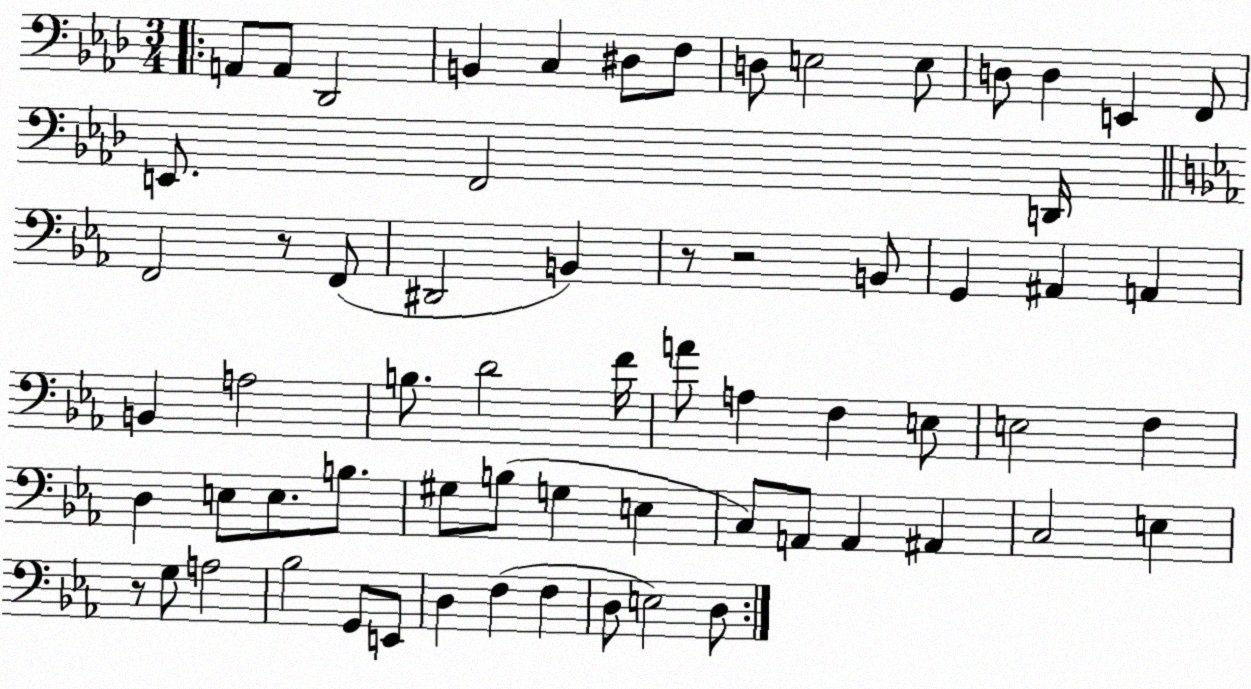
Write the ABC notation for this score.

X:1
T:
M:3/4
L:1/8
K:Ab clef=bass
|: =A,, =A,, D,,4 | =B,,2 C,2 ^D, F, | =D, =E,4 =E, | =D, =D,2 =E,,2 F,, |
=E,,3/2 F,,4 =D,,/2 ||
K:Eb clef=bass
F,,4 z (F,, | ^D,,4 =B,,2) | z z4 =B,, | G,,2 ^A,,2 =A,,2 |
=B,,2 =A,4 | =B,3/2 D4 F/2 | =A =A,2 F,2 =E, | =E,4 F,2 |
D,2 =E, =E,3/2 =B,3/2 | ^G, (=B, =G,2 =E,2 | C,) =A,, =A,,2 ^A,,2 | C,4 =E,2 |
z G, =A,4 | B,4 G,, =E,, | D,2 (F,2 F,2 | D, =E,4) D, :|